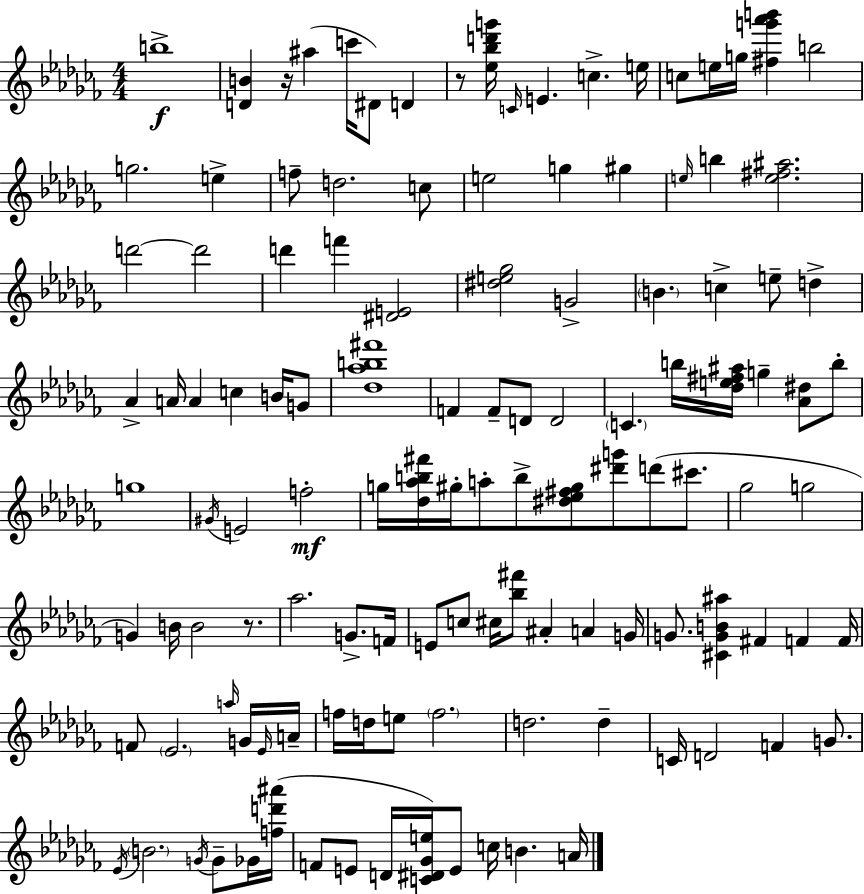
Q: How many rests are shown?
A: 3